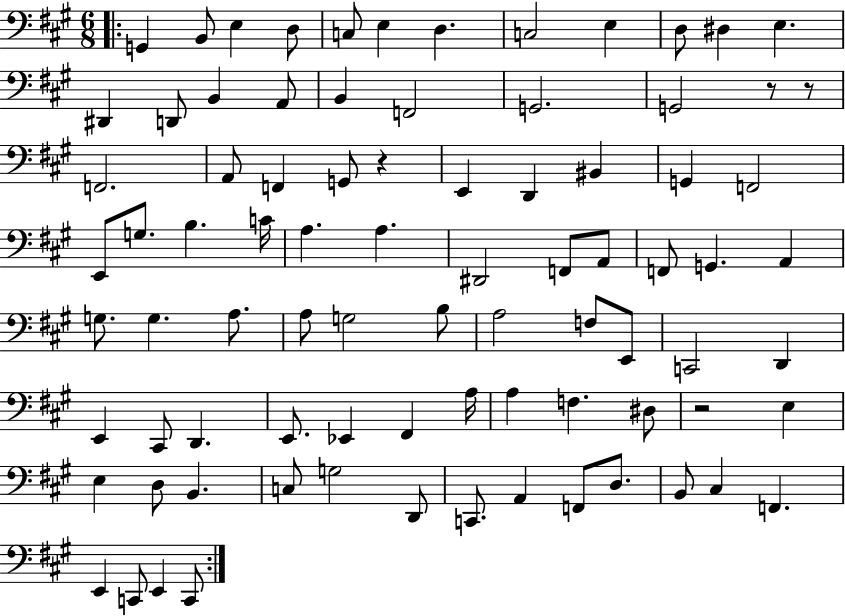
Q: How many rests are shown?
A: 4